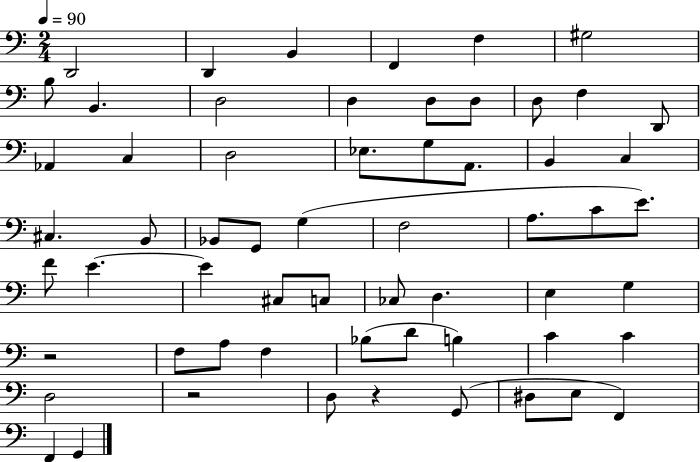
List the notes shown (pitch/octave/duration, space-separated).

D2/h D2/q B2/q F2/q F3/q G#3/h B3/e B2/q. D3/h D3/q D3/e D3/e D3/e F3/q D2/e Ab2/q C3/q D3/h Eb3/e. G3/e A2/e. B2/q C3/q C#3/q. B2/e Bb2/e G2/e G3/q F3/h A3/e. C4/e E4/e. F4/e E4/q. E4/q C#3/e C3/e Cb3/e D3/q. E3/q G3/q R/h F3/e A3/e F3/q Bb3/e D4/e B3/q C4/q C4/q D3/h R/h D3/e R/q G2/e D#3/e E3/e F2/q F2/q G2/q